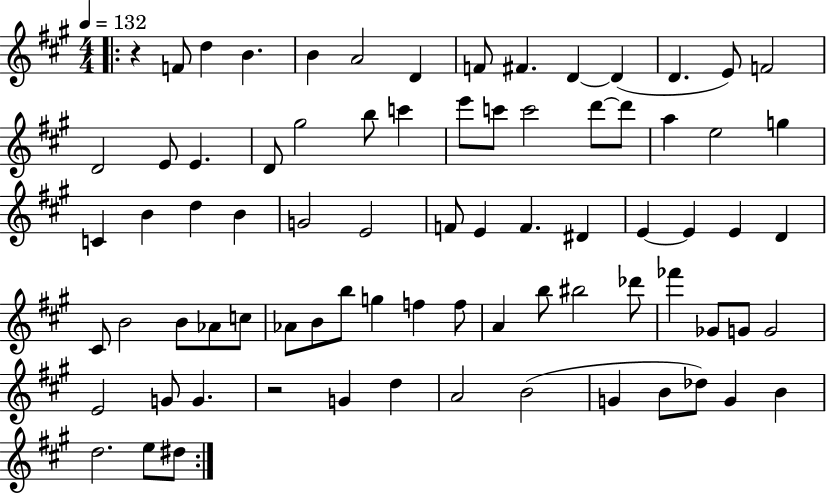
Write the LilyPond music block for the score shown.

{
  \clef treble
  \numericTimeSignature
  \time 4/4
  \key a \major
  \tempo 4 = 132
  \repeat volta 2 { \bar ".|:" r4 f'8 d''4 b'4. | b'4 a'2 d'4 | f'8 fis'4. d'4~ d'4( | d'4. e'8) f'2 | \break d'2 e'8 e'4. | d'8 gis''2 b''8 c'''4 | e'''8 c'''8 c'''2 d'''8~ d'''8 | a''4 e''2 g''4 | \break c'4 b'4 d''4 b'4 | g'2 e'2 | f'8 e'4 f'4. dis'4 | e'4~ e'4 e'4 d'4 | \break cis'8 b'2 b'8 aes'8 c''8 | aes'8 b'8 b''8 g''4 f''4 f''8 | a'4 b''8 bis''2 des'''8 | fes'''4 ges'8 g'8 g'2 | \break e'2 g'8 g'4. | r2 g'4 d''4 | a'2 b'2( | g'4 b'8 des''8) g'4 b'4 | \break d''2. e''8 dis''8 | }
}